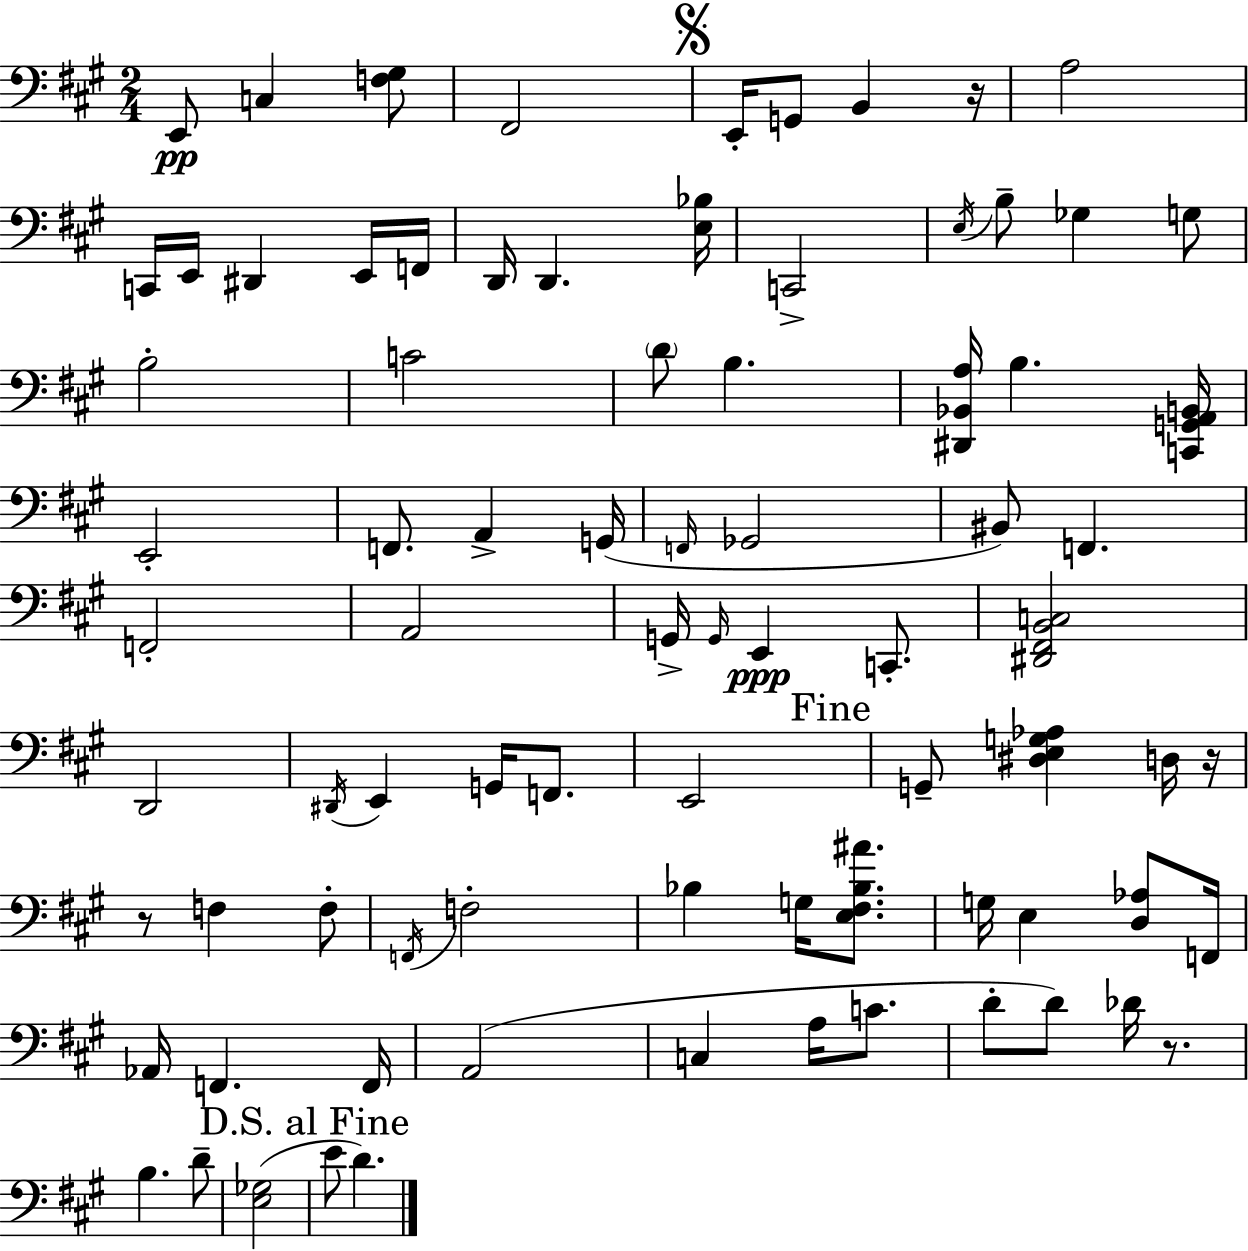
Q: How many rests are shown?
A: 4